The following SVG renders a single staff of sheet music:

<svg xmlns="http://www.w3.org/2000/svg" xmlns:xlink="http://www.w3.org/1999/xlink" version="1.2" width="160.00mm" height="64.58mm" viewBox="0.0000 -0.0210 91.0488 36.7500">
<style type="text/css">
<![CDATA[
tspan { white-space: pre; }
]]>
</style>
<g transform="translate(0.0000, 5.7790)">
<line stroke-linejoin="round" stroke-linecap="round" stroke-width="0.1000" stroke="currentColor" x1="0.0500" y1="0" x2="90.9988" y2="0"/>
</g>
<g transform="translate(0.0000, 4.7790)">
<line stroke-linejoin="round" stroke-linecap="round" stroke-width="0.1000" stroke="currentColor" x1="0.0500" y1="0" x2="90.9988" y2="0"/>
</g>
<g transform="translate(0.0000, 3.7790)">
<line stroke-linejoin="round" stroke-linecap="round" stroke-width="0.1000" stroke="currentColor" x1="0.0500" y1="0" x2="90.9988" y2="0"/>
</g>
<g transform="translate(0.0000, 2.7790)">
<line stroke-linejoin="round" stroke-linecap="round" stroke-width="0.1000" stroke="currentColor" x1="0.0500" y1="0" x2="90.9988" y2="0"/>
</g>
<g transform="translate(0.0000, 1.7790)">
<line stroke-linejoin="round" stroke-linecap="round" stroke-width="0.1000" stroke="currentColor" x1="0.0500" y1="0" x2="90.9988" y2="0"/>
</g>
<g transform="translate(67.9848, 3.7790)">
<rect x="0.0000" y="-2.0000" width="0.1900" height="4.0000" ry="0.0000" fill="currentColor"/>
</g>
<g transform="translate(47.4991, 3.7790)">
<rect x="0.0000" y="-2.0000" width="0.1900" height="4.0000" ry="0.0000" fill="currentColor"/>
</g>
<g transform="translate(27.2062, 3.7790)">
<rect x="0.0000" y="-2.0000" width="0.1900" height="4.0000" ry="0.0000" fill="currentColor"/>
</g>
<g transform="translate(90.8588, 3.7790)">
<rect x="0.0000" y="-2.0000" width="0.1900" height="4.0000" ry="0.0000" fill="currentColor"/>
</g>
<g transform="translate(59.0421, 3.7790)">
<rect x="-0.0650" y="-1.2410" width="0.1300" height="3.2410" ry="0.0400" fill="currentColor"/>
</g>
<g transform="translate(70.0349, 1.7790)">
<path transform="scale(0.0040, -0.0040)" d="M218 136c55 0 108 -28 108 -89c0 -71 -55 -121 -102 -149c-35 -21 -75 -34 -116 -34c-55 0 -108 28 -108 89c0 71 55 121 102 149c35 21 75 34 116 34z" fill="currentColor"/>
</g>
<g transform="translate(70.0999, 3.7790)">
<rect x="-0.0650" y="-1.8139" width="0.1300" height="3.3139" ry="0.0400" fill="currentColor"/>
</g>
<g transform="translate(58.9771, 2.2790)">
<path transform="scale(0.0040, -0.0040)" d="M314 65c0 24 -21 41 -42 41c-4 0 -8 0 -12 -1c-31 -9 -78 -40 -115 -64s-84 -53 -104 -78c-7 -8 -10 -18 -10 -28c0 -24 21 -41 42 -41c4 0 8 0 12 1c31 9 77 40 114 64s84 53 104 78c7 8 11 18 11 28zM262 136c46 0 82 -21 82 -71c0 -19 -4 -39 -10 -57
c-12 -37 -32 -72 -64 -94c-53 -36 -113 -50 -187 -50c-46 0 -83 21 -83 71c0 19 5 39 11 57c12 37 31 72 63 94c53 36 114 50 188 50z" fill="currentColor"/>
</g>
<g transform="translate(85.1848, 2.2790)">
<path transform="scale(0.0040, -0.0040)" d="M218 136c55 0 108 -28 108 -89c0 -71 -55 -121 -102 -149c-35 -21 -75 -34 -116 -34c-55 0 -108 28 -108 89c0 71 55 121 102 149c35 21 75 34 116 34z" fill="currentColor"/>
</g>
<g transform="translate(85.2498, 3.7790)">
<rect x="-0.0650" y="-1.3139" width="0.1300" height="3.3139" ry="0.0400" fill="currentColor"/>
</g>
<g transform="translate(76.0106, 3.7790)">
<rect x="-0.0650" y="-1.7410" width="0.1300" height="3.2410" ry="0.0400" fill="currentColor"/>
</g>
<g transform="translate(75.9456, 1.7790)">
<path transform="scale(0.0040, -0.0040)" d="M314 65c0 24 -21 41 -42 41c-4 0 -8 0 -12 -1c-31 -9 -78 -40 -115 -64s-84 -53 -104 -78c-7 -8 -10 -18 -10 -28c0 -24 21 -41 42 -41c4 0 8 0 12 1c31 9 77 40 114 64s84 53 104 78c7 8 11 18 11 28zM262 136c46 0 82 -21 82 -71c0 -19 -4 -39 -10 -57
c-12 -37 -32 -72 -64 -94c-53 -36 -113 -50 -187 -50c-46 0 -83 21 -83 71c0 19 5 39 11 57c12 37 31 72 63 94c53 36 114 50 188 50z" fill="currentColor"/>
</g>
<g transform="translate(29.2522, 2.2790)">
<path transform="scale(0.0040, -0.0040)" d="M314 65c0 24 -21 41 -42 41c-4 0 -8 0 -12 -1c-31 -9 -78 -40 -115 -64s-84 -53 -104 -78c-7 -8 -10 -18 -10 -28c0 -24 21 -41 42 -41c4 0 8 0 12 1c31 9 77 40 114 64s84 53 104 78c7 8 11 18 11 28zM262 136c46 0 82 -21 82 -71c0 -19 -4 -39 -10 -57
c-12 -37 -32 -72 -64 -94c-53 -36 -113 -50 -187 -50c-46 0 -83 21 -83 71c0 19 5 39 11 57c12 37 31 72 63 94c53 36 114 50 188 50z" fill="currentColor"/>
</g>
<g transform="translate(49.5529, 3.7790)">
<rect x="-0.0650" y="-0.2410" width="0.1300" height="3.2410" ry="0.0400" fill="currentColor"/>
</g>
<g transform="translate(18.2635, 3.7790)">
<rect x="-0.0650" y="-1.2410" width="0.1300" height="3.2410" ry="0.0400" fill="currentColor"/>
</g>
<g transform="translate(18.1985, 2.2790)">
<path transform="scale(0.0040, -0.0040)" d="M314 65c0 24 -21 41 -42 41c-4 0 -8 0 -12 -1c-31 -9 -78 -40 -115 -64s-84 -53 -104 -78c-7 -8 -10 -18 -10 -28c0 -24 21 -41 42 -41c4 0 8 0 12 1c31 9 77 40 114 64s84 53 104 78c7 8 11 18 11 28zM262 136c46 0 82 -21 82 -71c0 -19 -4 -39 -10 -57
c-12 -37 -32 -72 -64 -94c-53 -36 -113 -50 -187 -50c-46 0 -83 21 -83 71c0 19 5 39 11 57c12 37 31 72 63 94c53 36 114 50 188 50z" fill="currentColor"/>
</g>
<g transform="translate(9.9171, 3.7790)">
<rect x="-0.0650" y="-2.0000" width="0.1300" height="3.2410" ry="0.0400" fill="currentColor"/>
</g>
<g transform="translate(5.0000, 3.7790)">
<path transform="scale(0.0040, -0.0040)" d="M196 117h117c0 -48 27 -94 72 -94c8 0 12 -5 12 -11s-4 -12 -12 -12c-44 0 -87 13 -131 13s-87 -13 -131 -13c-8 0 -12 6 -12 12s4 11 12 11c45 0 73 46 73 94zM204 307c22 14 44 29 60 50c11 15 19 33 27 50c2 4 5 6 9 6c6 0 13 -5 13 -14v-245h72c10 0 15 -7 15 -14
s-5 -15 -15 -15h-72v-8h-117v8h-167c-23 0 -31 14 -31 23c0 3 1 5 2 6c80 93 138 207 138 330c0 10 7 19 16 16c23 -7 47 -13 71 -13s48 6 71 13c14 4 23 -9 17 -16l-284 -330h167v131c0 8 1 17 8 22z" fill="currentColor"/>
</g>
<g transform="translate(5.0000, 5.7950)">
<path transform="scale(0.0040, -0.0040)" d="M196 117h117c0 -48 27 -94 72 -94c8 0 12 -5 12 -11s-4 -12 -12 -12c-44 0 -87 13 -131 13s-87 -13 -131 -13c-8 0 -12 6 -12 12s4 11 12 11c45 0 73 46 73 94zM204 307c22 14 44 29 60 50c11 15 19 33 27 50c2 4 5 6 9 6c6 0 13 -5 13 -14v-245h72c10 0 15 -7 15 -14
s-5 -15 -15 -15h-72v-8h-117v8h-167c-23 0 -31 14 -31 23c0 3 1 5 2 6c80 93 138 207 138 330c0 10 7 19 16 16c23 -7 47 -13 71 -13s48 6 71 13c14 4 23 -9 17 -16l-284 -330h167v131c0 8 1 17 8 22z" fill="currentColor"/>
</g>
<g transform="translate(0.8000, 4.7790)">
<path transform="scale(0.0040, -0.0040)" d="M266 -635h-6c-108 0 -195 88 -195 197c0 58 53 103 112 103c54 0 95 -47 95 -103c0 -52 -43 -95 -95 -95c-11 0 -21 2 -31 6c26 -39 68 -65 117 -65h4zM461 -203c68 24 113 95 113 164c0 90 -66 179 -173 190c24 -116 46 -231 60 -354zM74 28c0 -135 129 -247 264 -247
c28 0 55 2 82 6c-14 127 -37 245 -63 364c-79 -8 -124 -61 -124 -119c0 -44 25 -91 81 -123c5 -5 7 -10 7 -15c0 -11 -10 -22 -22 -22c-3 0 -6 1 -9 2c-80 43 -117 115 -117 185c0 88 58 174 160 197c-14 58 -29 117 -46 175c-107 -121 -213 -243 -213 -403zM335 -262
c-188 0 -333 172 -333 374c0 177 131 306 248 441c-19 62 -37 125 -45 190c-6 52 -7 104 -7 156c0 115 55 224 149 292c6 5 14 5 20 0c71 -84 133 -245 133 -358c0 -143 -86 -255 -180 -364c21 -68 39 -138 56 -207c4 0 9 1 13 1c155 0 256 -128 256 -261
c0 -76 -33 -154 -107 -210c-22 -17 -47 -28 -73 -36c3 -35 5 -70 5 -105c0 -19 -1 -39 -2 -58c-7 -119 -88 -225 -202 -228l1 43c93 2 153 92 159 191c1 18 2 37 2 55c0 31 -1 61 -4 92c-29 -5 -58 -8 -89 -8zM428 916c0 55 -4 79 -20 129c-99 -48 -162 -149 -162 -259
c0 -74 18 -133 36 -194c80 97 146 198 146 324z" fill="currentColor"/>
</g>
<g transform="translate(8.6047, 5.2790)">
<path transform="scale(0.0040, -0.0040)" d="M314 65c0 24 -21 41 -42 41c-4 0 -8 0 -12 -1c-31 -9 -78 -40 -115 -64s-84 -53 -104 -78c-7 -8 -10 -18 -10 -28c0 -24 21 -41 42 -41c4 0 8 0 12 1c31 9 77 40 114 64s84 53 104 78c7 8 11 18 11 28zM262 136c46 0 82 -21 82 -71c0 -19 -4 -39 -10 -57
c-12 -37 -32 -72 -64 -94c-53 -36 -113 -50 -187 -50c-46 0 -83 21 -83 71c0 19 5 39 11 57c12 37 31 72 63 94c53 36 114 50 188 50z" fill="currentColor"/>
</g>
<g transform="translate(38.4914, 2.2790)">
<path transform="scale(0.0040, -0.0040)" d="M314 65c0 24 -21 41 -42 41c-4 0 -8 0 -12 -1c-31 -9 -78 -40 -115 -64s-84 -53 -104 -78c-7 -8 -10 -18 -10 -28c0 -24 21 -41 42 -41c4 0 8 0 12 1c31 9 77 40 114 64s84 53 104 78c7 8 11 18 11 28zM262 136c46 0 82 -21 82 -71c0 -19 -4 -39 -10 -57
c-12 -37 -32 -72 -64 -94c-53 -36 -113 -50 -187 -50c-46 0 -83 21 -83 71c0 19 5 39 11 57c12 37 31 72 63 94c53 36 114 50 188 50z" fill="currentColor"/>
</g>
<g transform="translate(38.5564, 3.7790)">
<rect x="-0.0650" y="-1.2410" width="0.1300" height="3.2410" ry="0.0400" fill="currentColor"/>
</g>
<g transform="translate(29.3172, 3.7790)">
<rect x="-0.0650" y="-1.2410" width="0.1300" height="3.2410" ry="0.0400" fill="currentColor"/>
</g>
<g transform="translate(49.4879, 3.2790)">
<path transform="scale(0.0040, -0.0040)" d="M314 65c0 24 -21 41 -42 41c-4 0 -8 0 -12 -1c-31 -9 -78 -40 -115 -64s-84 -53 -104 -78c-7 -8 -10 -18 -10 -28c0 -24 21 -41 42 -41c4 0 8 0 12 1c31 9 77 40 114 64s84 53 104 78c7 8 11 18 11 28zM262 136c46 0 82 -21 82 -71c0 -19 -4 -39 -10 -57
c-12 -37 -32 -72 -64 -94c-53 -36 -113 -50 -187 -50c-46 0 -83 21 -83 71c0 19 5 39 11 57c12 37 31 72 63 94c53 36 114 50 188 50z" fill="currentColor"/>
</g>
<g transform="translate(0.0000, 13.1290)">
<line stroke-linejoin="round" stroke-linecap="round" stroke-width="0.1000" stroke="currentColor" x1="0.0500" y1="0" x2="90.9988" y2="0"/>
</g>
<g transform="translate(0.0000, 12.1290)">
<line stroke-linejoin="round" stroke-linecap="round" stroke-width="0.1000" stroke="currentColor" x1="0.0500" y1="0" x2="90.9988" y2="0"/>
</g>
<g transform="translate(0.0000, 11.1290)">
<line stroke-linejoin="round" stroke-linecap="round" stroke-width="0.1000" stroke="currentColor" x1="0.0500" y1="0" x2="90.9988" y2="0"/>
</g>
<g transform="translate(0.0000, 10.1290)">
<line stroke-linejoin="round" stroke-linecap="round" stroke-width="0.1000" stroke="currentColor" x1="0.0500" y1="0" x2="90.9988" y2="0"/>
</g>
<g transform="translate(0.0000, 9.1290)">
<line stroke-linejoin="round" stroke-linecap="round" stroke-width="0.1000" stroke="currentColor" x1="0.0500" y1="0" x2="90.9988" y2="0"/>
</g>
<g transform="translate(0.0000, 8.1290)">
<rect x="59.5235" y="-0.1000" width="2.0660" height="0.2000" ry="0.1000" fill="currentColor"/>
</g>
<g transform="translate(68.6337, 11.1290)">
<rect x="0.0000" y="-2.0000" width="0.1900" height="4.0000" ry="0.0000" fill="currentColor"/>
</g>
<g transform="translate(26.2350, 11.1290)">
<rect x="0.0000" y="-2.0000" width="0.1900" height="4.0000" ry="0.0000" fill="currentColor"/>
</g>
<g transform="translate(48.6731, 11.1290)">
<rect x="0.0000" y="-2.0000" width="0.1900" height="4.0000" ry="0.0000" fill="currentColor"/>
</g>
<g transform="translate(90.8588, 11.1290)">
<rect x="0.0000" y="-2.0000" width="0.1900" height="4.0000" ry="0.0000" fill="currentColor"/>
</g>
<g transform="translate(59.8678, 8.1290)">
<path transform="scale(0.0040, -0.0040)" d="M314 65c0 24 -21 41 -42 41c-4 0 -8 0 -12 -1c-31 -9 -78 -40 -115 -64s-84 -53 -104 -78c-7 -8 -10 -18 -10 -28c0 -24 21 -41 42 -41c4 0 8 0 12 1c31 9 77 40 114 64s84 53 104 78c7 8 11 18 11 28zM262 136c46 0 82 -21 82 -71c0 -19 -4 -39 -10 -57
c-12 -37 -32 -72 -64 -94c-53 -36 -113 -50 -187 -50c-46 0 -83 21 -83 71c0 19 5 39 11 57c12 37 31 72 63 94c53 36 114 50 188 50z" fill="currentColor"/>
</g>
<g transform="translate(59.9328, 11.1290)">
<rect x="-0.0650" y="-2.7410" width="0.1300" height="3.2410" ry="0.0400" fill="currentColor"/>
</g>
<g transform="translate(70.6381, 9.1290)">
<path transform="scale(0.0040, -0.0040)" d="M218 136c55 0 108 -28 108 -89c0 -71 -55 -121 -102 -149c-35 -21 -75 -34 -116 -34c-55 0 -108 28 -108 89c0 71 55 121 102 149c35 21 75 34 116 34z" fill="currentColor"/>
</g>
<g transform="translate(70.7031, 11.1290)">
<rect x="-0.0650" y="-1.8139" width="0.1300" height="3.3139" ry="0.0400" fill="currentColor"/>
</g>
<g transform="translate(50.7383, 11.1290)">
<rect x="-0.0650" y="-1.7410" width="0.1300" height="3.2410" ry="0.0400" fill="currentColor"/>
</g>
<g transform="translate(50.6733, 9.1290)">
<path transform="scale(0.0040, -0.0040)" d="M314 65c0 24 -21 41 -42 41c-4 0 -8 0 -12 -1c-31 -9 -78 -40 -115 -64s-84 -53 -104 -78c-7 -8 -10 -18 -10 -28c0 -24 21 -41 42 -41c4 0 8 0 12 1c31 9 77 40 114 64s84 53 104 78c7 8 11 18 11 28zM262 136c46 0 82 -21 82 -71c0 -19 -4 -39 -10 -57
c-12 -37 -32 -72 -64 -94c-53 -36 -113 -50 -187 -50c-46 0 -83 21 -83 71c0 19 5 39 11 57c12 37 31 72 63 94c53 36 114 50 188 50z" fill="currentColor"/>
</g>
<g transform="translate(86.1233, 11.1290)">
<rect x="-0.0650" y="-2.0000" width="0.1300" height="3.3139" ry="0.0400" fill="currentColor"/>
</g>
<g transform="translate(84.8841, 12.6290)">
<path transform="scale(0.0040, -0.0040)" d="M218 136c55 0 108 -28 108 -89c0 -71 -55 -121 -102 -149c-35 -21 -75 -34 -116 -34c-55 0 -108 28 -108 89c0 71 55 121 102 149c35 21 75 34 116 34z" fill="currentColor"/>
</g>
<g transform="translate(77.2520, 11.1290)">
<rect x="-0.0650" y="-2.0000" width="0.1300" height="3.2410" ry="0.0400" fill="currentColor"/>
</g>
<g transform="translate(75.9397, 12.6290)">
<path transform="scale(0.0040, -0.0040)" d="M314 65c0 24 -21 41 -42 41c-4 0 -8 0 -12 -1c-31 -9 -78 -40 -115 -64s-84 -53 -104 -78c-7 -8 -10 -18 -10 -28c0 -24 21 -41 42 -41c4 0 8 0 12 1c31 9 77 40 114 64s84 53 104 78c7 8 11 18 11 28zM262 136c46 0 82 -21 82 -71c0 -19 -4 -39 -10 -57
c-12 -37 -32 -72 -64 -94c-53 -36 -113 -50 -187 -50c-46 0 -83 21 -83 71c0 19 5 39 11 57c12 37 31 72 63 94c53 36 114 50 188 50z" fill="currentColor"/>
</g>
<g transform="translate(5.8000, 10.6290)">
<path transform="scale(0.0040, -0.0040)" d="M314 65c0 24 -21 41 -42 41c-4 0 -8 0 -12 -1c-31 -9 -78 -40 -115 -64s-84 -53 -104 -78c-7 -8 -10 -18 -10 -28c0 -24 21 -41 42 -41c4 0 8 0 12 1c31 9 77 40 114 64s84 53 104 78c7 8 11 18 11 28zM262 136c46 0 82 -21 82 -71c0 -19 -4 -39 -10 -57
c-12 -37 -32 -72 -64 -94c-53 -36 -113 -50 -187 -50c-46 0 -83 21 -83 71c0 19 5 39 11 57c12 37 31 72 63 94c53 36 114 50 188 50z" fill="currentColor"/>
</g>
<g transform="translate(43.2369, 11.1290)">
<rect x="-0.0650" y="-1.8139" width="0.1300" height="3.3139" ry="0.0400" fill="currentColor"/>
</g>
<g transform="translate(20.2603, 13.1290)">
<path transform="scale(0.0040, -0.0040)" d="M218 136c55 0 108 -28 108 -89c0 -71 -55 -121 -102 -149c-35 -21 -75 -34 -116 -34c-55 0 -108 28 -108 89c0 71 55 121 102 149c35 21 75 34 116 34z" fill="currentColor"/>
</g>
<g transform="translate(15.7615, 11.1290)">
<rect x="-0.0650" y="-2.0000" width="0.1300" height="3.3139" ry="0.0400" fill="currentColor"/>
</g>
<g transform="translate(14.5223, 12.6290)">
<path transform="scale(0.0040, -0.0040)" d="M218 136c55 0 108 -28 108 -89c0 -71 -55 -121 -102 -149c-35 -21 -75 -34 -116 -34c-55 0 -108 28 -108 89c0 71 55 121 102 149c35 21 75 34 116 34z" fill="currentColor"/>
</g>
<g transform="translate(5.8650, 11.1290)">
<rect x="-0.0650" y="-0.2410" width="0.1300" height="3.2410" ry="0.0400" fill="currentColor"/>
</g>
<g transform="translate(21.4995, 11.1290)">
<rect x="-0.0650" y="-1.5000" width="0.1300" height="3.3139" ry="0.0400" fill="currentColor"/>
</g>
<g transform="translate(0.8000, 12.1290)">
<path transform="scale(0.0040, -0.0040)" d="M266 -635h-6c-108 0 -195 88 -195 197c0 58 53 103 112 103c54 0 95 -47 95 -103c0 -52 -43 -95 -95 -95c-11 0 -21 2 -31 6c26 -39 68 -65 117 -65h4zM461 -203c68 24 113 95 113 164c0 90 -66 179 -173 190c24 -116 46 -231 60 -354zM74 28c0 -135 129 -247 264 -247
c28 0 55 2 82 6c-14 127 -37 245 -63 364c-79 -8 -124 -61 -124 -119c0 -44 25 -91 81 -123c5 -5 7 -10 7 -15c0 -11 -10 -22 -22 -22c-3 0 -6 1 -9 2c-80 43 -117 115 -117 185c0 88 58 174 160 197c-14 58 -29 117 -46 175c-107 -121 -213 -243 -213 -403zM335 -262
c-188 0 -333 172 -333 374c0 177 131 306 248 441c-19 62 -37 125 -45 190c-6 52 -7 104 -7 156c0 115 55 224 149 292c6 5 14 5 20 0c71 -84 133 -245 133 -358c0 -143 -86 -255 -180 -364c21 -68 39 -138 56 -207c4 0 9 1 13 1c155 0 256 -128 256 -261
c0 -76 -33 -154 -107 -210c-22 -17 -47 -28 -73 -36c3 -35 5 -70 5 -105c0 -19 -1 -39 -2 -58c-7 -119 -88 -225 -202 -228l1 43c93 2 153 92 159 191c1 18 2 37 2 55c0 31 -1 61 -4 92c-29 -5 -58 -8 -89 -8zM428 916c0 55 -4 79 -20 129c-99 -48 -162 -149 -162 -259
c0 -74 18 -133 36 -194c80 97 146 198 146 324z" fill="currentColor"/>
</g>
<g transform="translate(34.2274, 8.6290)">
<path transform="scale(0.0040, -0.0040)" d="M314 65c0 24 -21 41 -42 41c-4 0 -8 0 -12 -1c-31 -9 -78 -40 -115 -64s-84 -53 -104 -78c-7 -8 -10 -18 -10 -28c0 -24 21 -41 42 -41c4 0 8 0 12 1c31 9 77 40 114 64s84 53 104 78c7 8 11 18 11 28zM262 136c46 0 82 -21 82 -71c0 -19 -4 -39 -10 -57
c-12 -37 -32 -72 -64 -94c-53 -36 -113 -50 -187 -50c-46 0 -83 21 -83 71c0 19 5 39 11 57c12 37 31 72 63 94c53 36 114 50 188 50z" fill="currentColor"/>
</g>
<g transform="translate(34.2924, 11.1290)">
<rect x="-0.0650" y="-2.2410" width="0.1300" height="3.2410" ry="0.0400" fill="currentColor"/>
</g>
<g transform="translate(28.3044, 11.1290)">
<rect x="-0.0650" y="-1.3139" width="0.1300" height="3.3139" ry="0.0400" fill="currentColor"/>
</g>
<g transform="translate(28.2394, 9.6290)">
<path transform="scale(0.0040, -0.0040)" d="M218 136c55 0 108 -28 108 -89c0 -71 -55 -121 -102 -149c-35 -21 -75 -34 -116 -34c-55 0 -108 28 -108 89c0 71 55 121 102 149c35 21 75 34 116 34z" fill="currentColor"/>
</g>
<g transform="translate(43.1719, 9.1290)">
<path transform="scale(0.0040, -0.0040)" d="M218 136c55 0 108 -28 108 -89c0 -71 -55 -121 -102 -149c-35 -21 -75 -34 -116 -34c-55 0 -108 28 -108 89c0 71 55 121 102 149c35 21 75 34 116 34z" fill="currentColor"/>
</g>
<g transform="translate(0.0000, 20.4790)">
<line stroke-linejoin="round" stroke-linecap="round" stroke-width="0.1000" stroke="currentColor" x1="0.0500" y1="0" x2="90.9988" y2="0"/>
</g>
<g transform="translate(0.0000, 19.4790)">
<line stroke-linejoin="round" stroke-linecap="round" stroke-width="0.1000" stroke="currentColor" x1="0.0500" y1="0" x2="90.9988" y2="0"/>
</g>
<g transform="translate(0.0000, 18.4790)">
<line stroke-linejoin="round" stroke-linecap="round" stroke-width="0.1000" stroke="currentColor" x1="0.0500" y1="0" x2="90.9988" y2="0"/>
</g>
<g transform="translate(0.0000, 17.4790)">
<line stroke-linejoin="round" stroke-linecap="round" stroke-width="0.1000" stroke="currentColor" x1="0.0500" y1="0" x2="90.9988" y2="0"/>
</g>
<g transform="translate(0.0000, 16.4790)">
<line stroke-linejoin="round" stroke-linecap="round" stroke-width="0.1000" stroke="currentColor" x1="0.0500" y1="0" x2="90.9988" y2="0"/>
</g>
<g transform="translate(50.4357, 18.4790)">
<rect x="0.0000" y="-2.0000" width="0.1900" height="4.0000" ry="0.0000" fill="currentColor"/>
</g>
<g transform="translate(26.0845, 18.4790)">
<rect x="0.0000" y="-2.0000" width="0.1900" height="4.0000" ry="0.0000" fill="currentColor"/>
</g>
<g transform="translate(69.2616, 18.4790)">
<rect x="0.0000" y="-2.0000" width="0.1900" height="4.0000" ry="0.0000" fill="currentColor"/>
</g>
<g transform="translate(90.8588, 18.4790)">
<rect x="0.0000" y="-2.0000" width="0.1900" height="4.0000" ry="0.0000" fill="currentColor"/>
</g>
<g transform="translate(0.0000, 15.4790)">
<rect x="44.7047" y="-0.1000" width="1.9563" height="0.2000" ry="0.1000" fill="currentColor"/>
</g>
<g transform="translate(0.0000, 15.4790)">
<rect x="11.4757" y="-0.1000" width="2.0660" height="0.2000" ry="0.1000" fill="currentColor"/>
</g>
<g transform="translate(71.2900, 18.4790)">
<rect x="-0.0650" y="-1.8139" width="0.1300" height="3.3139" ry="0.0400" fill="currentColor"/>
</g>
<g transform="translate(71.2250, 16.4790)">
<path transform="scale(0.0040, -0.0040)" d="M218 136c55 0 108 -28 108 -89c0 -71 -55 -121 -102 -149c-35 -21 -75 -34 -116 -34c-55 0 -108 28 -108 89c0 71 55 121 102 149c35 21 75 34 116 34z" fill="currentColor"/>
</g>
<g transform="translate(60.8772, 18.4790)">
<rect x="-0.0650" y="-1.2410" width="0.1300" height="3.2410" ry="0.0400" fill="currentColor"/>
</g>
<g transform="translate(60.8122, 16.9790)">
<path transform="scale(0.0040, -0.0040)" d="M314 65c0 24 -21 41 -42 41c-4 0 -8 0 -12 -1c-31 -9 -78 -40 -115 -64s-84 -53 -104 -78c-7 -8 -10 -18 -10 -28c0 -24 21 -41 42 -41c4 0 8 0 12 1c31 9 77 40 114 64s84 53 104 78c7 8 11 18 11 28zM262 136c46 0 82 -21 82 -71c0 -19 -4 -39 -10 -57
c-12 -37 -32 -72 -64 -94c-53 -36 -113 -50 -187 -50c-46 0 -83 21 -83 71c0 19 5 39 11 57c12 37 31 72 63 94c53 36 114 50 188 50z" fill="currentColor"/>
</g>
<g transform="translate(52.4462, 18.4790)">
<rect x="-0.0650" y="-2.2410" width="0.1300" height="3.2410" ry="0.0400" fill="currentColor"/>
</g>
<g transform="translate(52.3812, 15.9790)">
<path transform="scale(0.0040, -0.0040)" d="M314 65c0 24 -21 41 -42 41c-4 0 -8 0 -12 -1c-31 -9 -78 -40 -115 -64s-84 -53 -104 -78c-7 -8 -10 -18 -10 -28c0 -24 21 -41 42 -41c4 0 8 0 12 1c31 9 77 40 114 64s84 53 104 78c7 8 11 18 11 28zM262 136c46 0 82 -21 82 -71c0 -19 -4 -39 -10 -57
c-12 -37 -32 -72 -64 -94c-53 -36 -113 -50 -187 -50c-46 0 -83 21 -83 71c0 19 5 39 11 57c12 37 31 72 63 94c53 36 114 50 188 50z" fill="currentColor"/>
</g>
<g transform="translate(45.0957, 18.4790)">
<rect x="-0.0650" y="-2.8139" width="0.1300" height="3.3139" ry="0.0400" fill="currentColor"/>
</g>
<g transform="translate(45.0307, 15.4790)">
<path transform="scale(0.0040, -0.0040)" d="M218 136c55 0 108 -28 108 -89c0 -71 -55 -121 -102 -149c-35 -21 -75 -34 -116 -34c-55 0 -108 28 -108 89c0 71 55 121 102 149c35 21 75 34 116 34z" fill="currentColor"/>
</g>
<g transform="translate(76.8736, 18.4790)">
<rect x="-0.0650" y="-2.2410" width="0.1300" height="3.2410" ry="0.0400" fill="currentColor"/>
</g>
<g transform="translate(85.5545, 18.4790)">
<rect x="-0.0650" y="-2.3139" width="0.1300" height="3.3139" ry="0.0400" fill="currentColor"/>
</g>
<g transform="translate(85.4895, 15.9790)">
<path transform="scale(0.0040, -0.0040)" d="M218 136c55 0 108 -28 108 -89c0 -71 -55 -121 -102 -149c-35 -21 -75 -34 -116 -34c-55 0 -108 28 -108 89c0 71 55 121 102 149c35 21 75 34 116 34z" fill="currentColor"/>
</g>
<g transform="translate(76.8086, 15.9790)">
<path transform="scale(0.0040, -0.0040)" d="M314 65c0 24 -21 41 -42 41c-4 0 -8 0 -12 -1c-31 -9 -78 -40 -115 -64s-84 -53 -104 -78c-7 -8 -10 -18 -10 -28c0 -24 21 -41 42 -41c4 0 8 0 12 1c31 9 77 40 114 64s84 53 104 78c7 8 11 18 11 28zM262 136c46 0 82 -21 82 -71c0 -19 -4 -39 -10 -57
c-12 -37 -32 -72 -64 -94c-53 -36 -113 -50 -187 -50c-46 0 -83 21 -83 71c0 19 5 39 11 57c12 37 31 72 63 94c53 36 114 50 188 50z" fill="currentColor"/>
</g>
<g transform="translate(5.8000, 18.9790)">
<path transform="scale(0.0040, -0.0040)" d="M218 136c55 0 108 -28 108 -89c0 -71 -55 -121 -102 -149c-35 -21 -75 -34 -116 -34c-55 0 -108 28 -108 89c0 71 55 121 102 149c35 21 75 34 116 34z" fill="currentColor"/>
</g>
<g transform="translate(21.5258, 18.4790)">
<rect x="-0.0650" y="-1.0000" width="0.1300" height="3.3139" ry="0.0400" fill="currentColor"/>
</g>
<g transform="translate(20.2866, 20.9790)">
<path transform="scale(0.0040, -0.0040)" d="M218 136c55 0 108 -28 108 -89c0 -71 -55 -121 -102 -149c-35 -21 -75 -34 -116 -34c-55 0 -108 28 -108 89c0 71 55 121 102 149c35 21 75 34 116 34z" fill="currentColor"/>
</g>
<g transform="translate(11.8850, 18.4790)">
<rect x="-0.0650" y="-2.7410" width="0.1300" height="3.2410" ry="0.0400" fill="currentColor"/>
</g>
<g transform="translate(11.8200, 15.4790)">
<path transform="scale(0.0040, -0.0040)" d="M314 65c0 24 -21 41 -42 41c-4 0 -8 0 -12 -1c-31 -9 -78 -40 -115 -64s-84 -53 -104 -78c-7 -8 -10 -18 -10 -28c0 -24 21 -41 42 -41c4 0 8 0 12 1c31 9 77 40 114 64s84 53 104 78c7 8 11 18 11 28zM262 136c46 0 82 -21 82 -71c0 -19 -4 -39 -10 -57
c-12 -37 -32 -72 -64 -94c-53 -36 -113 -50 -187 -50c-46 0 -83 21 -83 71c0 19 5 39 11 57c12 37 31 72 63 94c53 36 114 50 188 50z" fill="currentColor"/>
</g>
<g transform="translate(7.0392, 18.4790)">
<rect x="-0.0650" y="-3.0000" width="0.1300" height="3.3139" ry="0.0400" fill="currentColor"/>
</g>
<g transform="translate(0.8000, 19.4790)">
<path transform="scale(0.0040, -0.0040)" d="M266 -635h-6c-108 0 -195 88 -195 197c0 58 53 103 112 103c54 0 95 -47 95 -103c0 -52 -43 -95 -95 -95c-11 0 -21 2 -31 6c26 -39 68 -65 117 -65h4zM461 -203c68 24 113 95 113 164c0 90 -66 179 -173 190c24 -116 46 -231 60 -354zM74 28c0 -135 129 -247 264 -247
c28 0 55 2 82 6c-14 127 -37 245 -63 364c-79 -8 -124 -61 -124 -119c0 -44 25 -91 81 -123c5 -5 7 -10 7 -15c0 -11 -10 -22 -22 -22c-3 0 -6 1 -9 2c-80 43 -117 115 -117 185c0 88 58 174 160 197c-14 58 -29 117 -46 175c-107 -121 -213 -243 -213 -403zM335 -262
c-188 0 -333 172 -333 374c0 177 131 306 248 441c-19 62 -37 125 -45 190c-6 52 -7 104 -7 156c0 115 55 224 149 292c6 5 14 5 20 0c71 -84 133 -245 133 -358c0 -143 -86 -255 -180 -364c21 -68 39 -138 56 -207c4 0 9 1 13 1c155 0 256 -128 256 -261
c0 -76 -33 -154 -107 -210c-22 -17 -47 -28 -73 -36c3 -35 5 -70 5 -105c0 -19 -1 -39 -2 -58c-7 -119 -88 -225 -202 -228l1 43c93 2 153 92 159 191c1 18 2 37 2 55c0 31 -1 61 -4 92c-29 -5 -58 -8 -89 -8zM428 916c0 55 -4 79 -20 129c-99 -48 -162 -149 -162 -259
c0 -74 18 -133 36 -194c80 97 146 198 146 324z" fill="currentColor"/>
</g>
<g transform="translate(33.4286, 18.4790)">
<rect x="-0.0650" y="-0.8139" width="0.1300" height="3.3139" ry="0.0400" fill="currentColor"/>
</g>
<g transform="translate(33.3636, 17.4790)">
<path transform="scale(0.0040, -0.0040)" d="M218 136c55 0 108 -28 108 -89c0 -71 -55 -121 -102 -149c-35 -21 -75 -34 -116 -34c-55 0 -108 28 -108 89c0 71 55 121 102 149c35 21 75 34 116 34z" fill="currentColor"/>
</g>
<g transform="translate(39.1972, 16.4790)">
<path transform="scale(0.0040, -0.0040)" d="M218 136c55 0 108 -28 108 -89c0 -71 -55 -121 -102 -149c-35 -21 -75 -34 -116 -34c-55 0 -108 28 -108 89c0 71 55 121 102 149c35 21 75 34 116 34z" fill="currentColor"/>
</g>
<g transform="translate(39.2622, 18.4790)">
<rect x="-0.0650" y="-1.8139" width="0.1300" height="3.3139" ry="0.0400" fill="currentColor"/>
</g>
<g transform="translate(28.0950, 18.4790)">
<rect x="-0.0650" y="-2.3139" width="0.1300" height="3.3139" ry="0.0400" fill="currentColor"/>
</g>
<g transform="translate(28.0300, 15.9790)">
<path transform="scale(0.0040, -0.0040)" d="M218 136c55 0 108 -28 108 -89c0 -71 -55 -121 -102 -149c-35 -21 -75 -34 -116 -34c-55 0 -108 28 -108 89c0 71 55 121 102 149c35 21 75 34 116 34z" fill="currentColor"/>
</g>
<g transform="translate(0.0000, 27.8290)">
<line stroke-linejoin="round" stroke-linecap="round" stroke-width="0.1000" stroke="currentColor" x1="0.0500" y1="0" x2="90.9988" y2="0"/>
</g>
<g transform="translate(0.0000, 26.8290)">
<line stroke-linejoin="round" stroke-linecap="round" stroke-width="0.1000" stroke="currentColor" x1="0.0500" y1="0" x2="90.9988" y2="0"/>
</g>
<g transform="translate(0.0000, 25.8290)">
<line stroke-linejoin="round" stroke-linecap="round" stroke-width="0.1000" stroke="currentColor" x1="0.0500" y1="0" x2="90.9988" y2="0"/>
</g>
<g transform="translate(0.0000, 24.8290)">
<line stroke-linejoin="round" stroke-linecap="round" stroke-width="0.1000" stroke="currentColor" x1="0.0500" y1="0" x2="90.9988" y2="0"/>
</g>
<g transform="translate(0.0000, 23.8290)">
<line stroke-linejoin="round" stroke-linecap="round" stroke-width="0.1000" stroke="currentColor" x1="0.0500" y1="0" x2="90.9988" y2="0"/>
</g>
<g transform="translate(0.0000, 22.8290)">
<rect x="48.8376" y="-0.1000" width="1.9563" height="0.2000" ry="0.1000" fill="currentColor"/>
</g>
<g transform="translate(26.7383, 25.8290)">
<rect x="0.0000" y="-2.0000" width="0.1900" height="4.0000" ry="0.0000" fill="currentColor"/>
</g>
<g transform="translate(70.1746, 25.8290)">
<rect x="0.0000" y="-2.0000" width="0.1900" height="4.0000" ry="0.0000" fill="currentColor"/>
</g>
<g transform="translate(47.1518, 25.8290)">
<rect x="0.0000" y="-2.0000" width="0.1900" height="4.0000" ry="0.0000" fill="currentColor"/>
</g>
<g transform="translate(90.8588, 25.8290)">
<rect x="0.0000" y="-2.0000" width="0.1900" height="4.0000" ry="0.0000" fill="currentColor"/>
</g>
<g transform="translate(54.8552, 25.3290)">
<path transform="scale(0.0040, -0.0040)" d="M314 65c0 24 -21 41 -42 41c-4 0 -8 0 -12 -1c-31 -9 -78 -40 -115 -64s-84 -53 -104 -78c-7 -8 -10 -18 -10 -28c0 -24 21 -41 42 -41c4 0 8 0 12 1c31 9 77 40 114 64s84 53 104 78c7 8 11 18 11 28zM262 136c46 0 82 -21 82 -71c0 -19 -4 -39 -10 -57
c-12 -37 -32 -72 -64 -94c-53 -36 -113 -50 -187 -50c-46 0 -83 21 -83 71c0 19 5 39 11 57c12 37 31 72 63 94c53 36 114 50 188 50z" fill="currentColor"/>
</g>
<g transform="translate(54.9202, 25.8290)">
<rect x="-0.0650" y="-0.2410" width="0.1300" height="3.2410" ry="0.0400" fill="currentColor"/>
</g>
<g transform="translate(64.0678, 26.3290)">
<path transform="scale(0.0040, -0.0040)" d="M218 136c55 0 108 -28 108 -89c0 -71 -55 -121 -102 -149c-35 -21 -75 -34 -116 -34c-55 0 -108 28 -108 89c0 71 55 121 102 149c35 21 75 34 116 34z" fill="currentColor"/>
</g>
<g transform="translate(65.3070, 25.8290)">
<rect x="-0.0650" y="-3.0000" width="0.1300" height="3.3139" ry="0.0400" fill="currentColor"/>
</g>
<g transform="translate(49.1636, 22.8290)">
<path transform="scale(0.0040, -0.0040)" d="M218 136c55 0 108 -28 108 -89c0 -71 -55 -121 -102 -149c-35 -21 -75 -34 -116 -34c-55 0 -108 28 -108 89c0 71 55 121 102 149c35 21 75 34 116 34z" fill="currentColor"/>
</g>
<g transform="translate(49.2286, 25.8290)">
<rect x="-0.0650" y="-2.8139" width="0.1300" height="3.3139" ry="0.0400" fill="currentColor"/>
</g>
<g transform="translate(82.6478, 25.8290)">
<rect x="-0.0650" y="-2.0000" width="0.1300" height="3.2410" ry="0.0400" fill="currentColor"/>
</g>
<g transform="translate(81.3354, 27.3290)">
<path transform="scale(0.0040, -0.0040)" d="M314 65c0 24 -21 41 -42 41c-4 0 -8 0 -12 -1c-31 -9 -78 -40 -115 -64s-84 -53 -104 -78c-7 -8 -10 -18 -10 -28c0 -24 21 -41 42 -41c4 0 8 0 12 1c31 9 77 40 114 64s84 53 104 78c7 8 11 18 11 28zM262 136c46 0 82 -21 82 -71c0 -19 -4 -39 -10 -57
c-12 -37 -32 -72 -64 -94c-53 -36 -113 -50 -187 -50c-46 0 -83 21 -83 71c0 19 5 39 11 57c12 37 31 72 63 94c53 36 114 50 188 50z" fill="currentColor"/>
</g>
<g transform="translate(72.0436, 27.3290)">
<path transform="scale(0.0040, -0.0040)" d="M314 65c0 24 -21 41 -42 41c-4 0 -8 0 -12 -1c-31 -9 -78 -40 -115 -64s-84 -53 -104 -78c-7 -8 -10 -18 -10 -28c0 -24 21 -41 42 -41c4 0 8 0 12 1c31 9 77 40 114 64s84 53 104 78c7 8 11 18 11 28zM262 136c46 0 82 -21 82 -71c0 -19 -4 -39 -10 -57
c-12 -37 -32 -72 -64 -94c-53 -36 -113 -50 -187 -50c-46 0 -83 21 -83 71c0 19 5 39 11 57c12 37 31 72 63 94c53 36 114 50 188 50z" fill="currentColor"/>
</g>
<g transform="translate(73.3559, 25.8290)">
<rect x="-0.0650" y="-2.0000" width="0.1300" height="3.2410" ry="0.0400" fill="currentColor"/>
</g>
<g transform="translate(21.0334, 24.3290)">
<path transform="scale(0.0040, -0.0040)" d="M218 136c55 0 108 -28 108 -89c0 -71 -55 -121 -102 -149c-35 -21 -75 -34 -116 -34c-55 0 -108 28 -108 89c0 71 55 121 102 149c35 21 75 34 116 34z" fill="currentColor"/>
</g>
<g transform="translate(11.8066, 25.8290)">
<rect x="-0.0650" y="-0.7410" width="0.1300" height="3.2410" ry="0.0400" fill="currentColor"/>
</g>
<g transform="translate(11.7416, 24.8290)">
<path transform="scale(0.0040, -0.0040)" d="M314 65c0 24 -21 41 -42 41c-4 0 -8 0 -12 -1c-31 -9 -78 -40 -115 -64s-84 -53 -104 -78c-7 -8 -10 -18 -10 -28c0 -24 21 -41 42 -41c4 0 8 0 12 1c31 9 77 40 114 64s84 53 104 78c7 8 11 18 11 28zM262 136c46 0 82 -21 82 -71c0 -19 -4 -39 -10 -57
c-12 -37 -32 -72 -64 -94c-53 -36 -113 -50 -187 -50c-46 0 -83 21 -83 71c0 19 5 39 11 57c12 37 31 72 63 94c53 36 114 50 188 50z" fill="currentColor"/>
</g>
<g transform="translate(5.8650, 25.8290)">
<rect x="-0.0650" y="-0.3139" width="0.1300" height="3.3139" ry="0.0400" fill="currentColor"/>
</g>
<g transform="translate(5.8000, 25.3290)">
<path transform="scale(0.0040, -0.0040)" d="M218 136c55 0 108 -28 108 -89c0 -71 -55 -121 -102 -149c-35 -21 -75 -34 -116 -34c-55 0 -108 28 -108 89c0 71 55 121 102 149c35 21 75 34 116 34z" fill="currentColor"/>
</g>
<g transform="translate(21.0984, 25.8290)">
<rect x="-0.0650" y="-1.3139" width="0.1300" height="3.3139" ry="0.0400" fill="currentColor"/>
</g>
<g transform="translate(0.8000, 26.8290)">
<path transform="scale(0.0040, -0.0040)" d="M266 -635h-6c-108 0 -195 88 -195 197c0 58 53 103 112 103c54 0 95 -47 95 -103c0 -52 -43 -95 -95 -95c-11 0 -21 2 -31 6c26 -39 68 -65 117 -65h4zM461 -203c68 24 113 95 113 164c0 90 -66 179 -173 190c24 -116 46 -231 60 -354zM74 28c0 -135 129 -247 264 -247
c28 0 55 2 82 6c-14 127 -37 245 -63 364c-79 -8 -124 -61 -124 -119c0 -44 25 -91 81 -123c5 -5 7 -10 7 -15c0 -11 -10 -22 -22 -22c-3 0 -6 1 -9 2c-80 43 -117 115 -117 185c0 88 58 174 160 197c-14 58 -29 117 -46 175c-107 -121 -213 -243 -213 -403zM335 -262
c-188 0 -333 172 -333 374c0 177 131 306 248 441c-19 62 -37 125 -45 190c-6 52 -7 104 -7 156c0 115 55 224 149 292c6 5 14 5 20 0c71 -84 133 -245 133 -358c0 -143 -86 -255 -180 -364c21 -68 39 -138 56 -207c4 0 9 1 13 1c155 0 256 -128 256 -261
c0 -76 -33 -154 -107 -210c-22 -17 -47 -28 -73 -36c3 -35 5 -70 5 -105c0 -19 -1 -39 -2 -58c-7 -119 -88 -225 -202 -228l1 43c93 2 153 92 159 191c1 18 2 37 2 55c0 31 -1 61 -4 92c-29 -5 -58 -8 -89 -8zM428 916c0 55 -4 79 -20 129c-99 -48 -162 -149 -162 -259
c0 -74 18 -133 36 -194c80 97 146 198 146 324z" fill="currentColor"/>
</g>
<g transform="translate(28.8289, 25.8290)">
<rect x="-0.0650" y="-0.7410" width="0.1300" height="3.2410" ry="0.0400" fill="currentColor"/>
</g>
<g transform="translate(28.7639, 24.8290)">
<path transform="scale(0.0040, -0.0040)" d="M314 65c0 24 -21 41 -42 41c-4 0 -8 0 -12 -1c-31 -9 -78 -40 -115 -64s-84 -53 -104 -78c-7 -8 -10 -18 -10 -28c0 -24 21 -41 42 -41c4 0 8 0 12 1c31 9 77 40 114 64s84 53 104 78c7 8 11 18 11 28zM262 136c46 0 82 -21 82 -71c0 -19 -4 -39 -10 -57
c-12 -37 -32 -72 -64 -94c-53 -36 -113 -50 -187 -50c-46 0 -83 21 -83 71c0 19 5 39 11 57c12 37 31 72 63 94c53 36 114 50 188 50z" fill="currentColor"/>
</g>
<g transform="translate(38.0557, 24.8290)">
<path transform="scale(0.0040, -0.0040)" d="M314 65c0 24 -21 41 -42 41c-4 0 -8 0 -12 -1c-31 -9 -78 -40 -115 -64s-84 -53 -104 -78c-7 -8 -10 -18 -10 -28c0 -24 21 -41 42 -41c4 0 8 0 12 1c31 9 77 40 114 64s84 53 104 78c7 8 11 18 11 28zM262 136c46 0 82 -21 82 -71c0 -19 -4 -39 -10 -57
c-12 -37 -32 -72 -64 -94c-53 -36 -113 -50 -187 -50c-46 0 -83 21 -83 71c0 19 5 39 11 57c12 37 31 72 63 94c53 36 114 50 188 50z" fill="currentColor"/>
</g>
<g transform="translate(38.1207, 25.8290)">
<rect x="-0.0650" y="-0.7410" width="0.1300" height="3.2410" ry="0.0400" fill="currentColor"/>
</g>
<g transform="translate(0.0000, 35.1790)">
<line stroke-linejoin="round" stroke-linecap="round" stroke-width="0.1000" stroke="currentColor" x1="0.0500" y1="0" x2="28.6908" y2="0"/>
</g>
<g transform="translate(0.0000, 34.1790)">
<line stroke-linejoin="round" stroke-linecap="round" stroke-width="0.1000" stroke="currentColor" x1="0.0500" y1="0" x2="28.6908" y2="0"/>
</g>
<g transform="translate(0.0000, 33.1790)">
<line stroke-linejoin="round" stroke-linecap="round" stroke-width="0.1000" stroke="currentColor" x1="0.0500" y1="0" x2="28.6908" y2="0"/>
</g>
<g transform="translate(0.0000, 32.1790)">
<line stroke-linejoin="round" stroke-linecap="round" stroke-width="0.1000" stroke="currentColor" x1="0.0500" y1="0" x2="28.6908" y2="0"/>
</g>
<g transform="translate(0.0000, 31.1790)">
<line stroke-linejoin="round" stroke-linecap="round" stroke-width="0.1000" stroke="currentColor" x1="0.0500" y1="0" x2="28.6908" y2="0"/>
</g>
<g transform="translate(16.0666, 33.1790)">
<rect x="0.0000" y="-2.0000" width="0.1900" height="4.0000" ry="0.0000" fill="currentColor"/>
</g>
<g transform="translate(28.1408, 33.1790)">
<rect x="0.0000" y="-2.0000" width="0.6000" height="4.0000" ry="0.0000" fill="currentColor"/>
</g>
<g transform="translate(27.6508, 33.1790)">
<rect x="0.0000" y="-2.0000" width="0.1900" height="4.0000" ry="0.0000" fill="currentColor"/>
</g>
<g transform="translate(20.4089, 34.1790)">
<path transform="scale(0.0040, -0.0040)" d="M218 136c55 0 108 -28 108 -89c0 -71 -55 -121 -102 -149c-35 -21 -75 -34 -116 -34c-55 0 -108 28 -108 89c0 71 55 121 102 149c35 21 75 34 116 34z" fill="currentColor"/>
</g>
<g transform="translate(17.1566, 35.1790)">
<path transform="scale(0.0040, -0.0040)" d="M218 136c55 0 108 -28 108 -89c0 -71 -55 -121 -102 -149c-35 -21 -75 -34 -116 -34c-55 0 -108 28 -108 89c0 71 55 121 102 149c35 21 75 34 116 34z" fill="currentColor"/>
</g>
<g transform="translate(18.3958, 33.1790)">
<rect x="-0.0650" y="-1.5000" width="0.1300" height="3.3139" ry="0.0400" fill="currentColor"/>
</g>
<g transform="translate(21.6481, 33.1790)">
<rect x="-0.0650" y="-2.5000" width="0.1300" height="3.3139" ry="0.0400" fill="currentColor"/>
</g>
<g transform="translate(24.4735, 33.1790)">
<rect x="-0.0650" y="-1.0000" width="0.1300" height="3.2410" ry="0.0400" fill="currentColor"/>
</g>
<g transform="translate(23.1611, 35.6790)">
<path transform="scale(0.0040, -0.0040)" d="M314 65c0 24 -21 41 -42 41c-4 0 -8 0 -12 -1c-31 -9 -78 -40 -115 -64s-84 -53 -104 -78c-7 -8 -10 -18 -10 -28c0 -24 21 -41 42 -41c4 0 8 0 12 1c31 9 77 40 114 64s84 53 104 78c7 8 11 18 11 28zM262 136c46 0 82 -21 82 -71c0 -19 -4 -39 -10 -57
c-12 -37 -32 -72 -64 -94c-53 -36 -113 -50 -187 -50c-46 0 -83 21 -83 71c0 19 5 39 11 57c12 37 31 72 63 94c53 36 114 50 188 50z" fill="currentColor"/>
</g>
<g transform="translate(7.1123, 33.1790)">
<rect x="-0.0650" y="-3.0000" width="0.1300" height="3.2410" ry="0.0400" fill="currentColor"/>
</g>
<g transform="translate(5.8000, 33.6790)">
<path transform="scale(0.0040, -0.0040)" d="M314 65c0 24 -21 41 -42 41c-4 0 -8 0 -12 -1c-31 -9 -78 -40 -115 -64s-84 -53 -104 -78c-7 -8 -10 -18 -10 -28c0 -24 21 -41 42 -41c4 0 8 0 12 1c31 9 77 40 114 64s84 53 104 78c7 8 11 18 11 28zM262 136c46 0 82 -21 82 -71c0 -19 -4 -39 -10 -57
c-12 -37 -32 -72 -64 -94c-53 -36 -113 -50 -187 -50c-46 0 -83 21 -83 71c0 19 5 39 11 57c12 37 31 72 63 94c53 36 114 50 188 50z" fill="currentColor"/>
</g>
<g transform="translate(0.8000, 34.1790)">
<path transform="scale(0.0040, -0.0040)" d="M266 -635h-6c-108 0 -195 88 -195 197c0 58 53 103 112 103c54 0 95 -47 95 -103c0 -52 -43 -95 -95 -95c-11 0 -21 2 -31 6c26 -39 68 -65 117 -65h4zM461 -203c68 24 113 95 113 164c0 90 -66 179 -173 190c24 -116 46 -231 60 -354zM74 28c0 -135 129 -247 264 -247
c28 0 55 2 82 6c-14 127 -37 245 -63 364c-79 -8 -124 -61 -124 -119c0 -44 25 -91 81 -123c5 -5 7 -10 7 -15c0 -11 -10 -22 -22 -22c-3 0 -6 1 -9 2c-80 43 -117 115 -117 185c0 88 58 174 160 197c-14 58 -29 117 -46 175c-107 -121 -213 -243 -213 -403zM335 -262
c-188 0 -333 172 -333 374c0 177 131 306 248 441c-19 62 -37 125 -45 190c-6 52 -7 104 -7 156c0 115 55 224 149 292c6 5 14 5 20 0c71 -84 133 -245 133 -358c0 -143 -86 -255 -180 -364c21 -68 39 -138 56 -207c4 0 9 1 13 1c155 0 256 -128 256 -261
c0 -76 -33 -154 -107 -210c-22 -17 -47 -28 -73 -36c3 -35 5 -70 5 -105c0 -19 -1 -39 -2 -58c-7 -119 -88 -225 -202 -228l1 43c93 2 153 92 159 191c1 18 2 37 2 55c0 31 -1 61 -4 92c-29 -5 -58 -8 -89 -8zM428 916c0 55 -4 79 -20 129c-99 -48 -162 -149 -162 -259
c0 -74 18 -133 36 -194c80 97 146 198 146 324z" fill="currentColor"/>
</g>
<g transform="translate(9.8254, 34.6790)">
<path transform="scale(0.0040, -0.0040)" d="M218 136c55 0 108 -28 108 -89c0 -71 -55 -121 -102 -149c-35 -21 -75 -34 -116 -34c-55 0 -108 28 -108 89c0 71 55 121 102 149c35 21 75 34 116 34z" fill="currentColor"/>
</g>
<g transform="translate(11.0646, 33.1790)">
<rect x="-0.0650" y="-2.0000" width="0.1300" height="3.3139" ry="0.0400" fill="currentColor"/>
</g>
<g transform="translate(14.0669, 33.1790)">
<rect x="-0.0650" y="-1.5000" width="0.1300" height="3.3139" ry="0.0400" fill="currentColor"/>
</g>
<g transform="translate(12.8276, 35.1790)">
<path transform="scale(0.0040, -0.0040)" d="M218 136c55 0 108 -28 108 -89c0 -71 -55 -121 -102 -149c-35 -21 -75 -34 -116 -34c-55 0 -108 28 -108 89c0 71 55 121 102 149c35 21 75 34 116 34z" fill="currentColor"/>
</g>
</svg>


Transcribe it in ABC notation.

X:1
T:
M:4/4
L:1/8
K:C
F4 e4 | e4 e4 | c4 e4 | f2 f4 e2 |
c4 F2 E2 | e2 g4 f2 | f4 a4 | f2 F4 F2 |
A2 a4 D2 | g2 d2 f2 a2 | g4 e4 | f2 g4 g2 |
c2 d4 e2 | d4 d4 | a2 c4 A2 | F4 F4 |
A4 F2 E2 | E2 G2 D4 |]